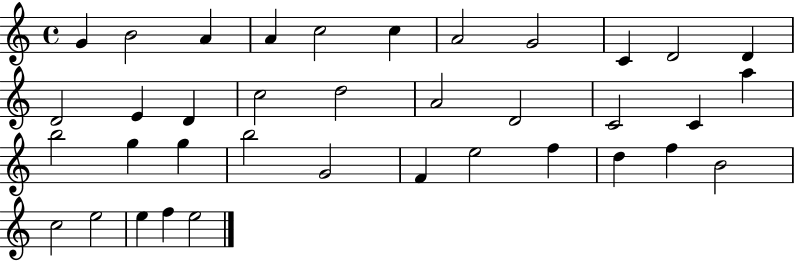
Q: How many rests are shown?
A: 0